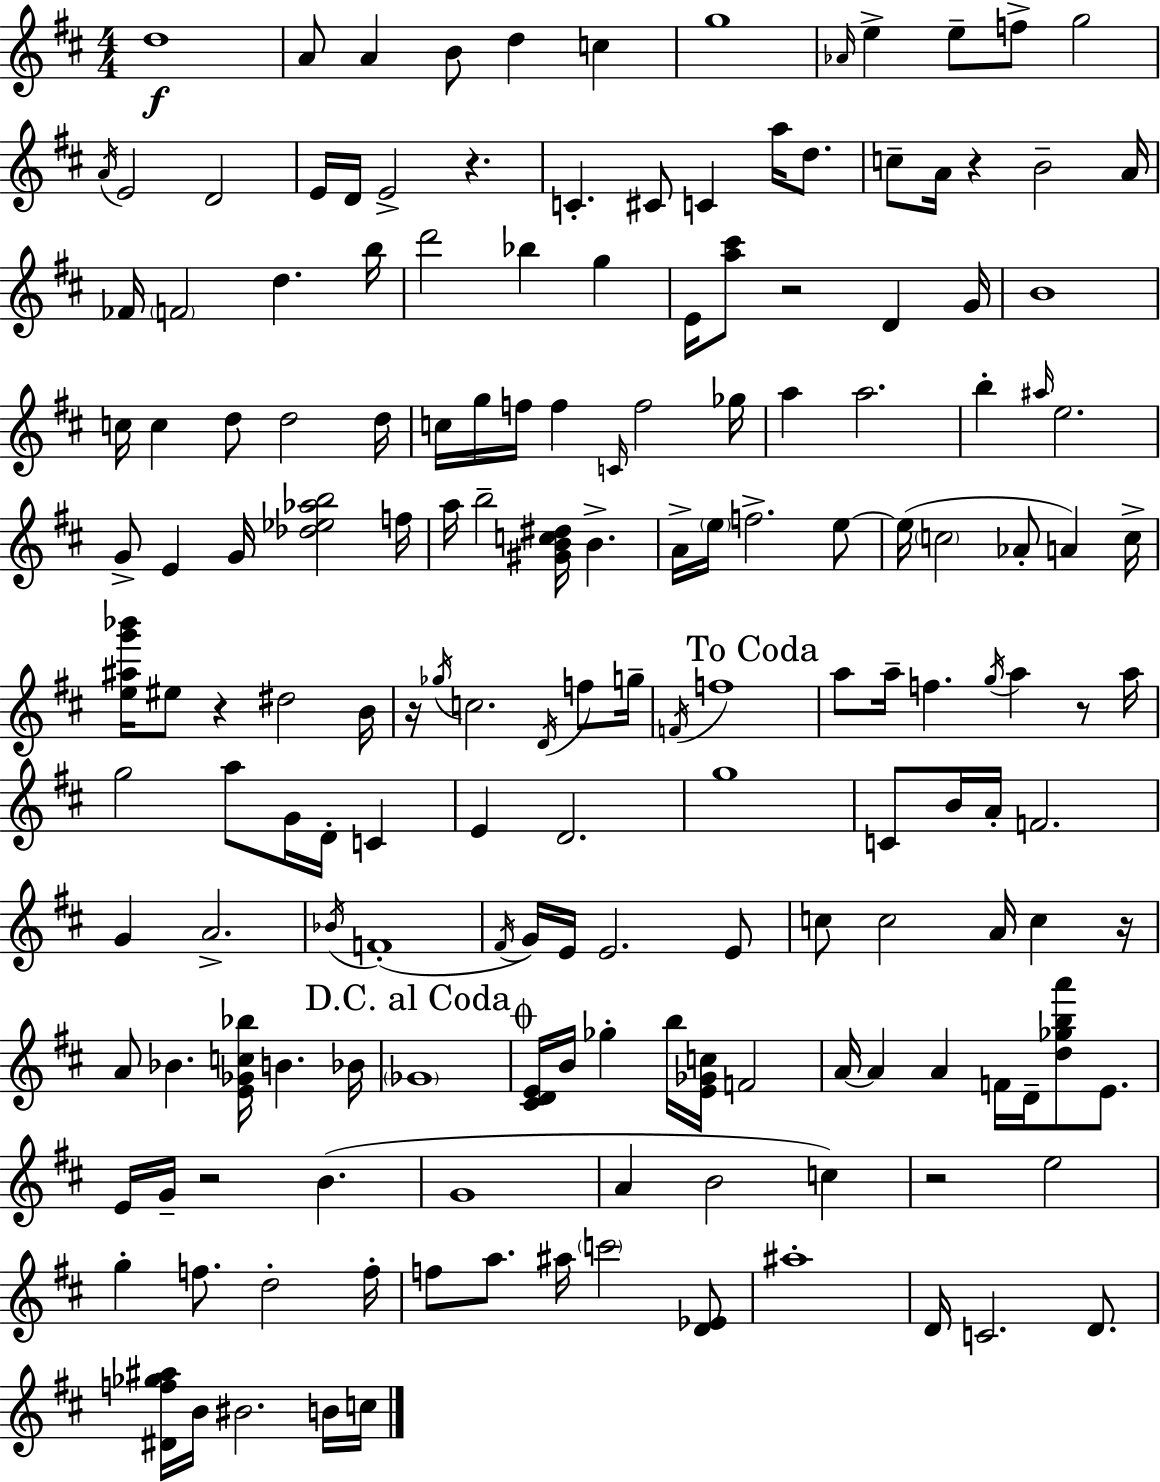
D5/w A4/e A4/q B4/e D5/q C5/q G5/w {Ab4/s} E5/q E5/e F5/e G5/h {A4/s} E4/h D4/h E4/s D4/s E4/h R/q. C4/q. C#4/e C4/q A5/s D5/e. C5/e A4/s R/q B4/h A4/s Fb4/s F4/h D5/q. B5/s D6/h Bb5/q G5/q E4/s [A5,C#6]/e R/h D4/q G4/s B4/w C5/s C5/q D5/e D5/h D5/s C5/s G5/s F5/s F5/q {C4/s} F5/h Gb5/s A5/q A5/h. B5/q {A#5/s} E5/h. G4/e E4/q G4/s [Db5,Eb5,Ab5,B5]/h F5/s A5/s B5/h [G#4,B4,C5,D#5]/s B4/q. A4/s E5/s F5/h. E5/e E5/s C5/h Ab4/e A4/q C5/s [E5,A#5,G6,Bb6]/s E#5/e R/q D#5/h B4/s R/s {Gb5/s} C5/h. {D4/s} F5/e G5/s {F4/s} F5/w A5/e A5/s F5/q. {G5/s} A5/q R/e A5/s G5/h A5/e G4/s D4/s C4/q E4/q D4/h. G5/w C4/e B4/s A4/s F4/h. G4/q A4/h. {Bb4/s} F4/w {F#4/s} G4/s E4/s E4/h. E4/e C5/e C5/h A4/s C5/q R/s A4/e Bb4/q. [E4,Gb4,C5,Bb5]/s B4/q. Bb4/s Gb4/w [C#4,D4,E4]/s B4/s Gb5/q B5/s [E4,Gb4,C5]/s F4/h A4/s A4/q A4/q F4/s D4/s [D5,Gb5,B5,A6]/e E4/e. E4/s G4/s R/h B4/q. G4/w A4/q B4/h C5/q R/h E5/h G5/q F5/e. D5/h F5/s F5/e A5/e. A#5/s C6/h [D4,Eb4]/e A#5/w D4/s C4/h. D4/e. [D#4,F5,Gb5,A#5]/s B4/s B#4/h. B4/s C5/s